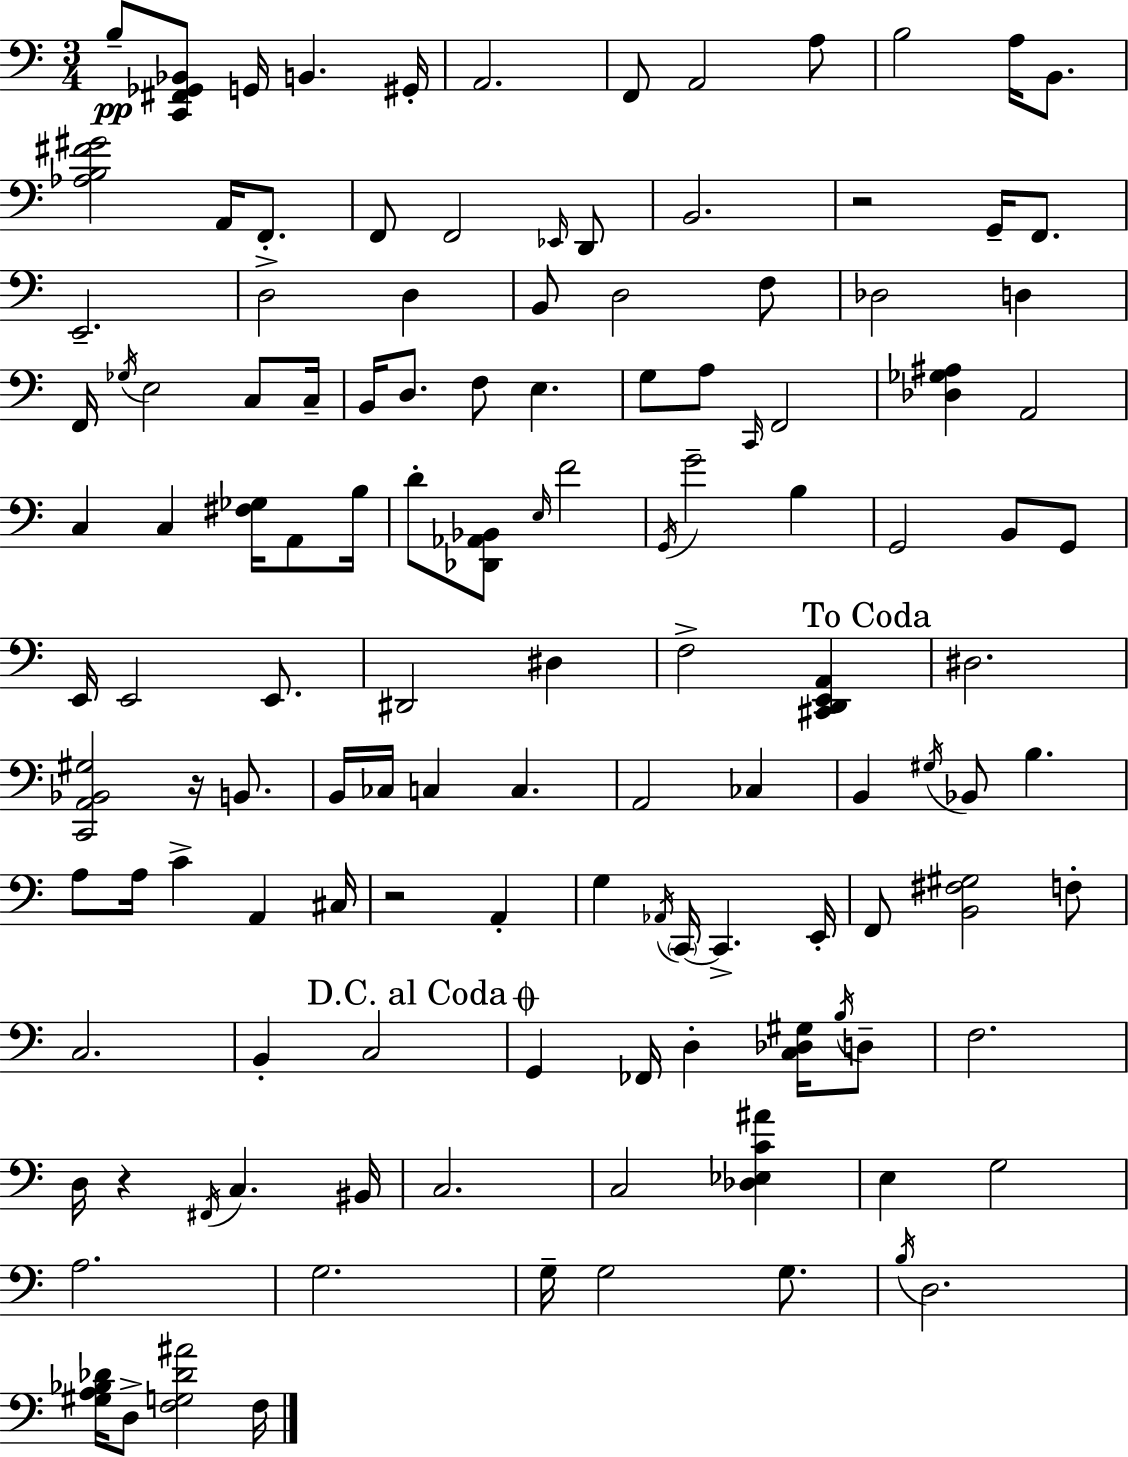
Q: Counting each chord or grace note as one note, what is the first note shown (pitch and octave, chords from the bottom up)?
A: B3